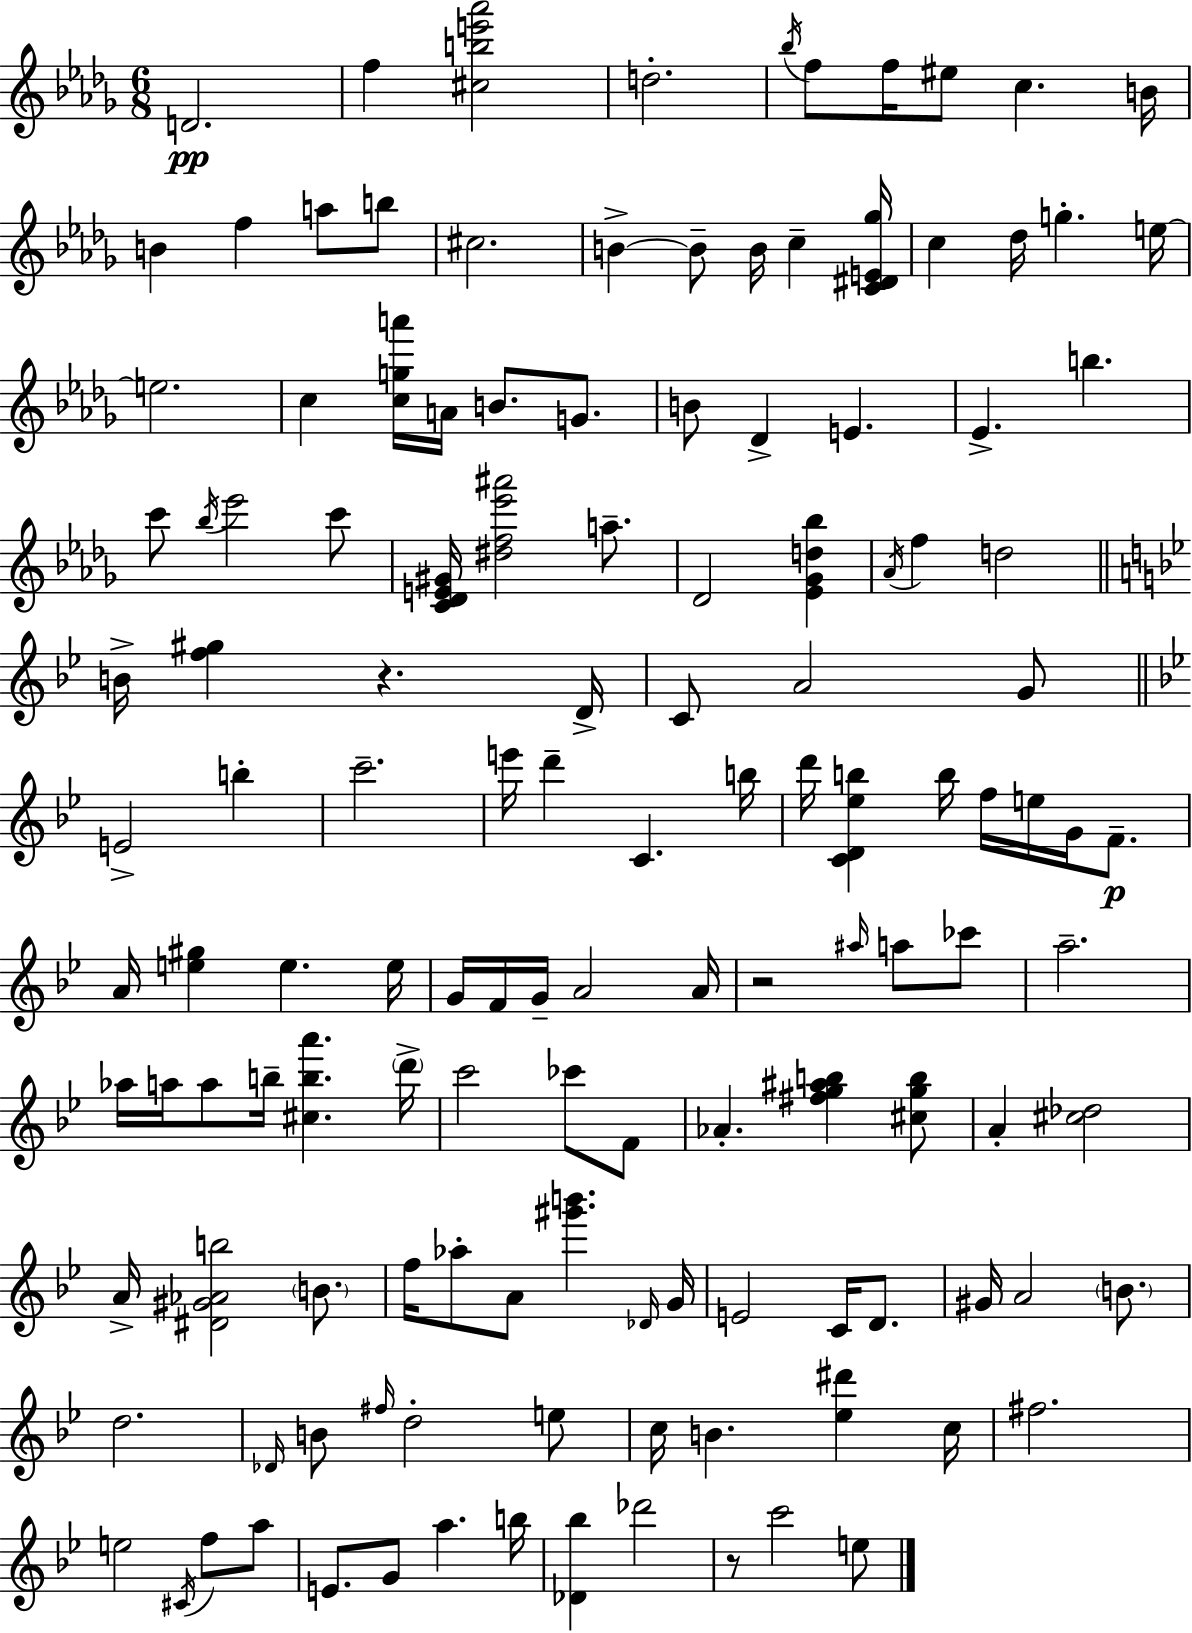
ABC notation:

X:1
T:
M:6/8
L:1/8
K:Bbm
!pp!=D6 | f2 [^c=b=e'a']4 | .=d6 | {/b/2} f f/2 ^e c3 =B/2 |
=B2 f2 =a =b | ^c6 | !accent!=B2- !tenuto!=B =B/2 !tenuto!c2 [C^D=Eg]/2 | c2 d/2 .=g3 =e/2- |
=e6 | c2 [c=g=a']/2 =A/2 =B3/2 =G3/2 | =B !accent!D2 =E3 | !accent!E3 =b3 |
c' {/b/2} e'4 c' | [CD=E^G]/2 [^df_e'^a']4 !tenuto!=a3/2 | D4 [EG=db]2 | {/A/2} f2 =d4 ||
K:Gm
!accent!=B/2 [f^g]2 z3 !accent!D/2 | C A4 G ||
K:Bb
!accent!=E4 .=b2 | !tenuto!c'6 | =e'/2 !tenuto!d'2 C3 =b/2 | d'/2 [CDe=b]2 =b/2 f/2 =e/2 G/2 !p!!tenuto!F3/2 |
A/2 [=e^g]2 =e3 =e/2 | G/2 F/2 !tenuto!G/2 A4 A/2 | z4 {^a/2} =a _c' | !tenuto!a6 |
_a/2 =a/2 =a !tenuto!=b/2 [^c=b=a']3 !accent!d'/2 | c'4 _c' F | ._A3 [^fg^a=b]2 [^cg=b] | .A2 [^c_d]4 |
!accent!A/2 [^D^G_A=b]4 =B3/2 | f/2 ._a =A [^g'=b']3 {_D/2} =G/2 | =E4 C/2 D3/2 | ^G/2 A4 =B3/2 |
d6 | {_D/2} =B {^f/2} .=d4 =e | c/2 =B3 [e^d']2 c/2 | ^f6 |
=e4 {/^C/2} f a | =E3/2 G a3 =b/2 | [_Db]2 _d'4 | z c'4 =e |]